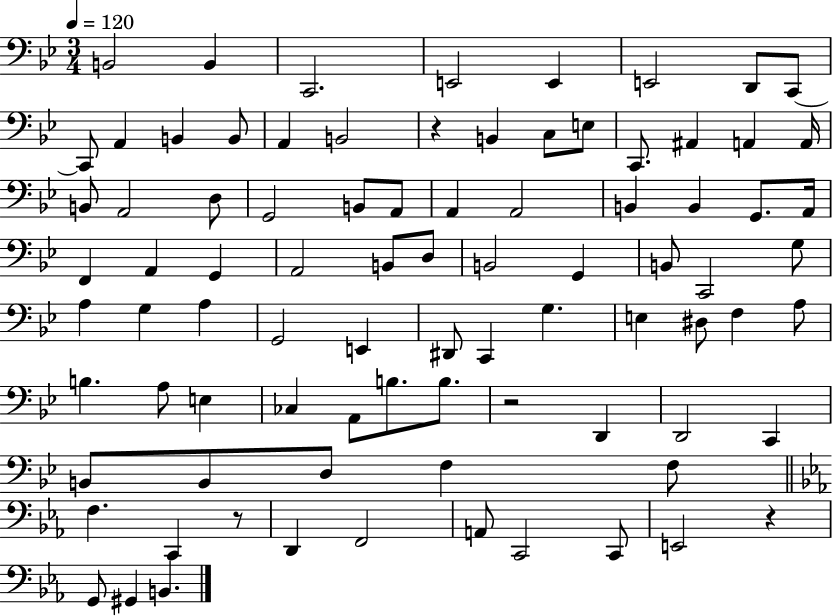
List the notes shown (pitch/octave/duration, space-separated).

B2/h B2/q C2/h. E2/h E2/q E2/h D2/e C2/e C2/e A2/q B2/q B2/e A2/q B2/h R/q B2/q C3/e E3/e C2/e. A#2/q A2/q A2/s B2/e A2/h D3/e G2/h B2/e A2/e A2/q A2/h B2/q B2/q G2/e. A2/s F2/q A2/q G2/q A2/h B2/e D3/e B2/h G2/q B2/e C2/h G3/e A3/q G3/q A3/q G2/h E2/q D#2/e C2/q G3/q. E3/q D#3/e F3/q A3/e B3/q. A3/e E3/q Cb3/q A2/e B3/e. B3/e. R/h D2/q D2/h C2/q B2/e B2/e D3/e F3/q F3/e F3/q. C2/q R/e D2/q F2/h A2/e C2/h C2/e E2/h R/q G2/e G#2/q B2/q.